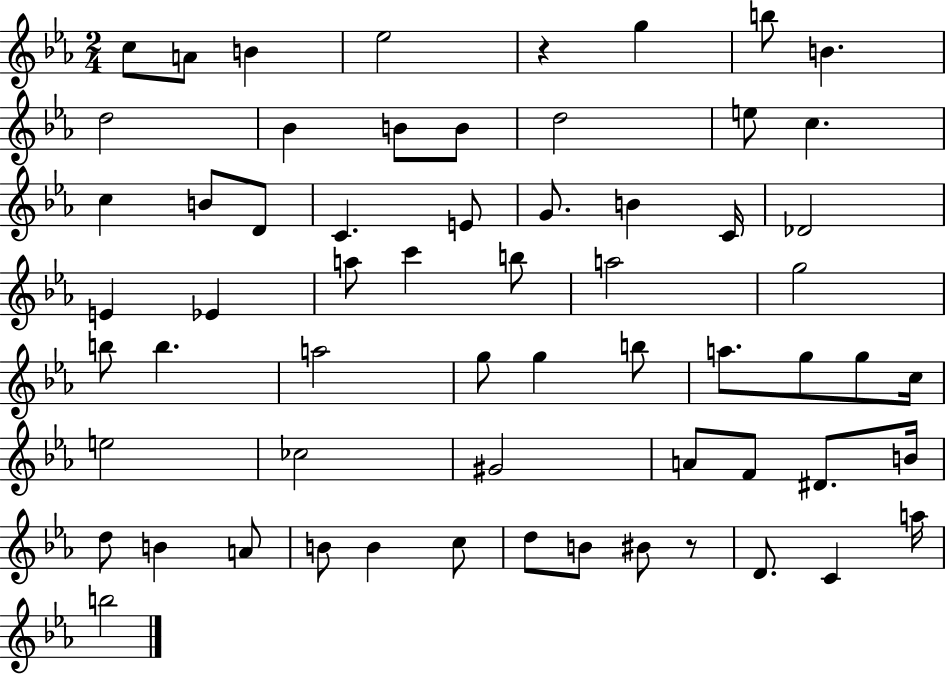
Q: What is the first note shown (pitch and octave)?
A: C5